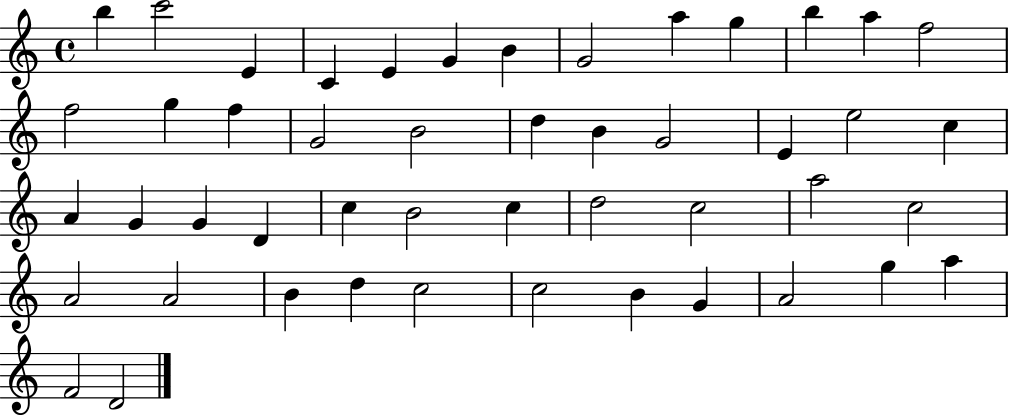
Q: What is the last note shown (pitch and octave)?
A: D4